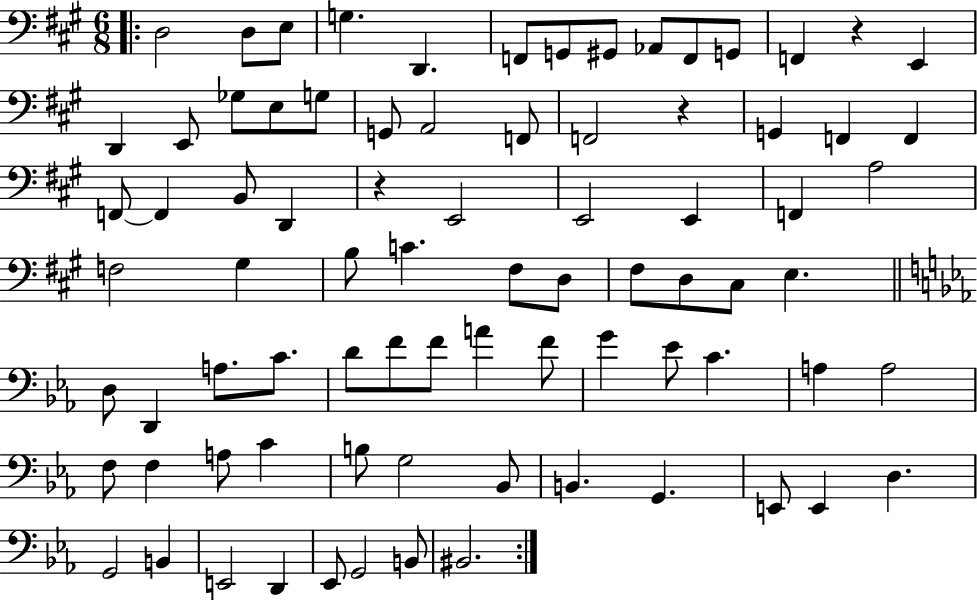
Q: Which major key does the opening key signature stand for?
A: A major